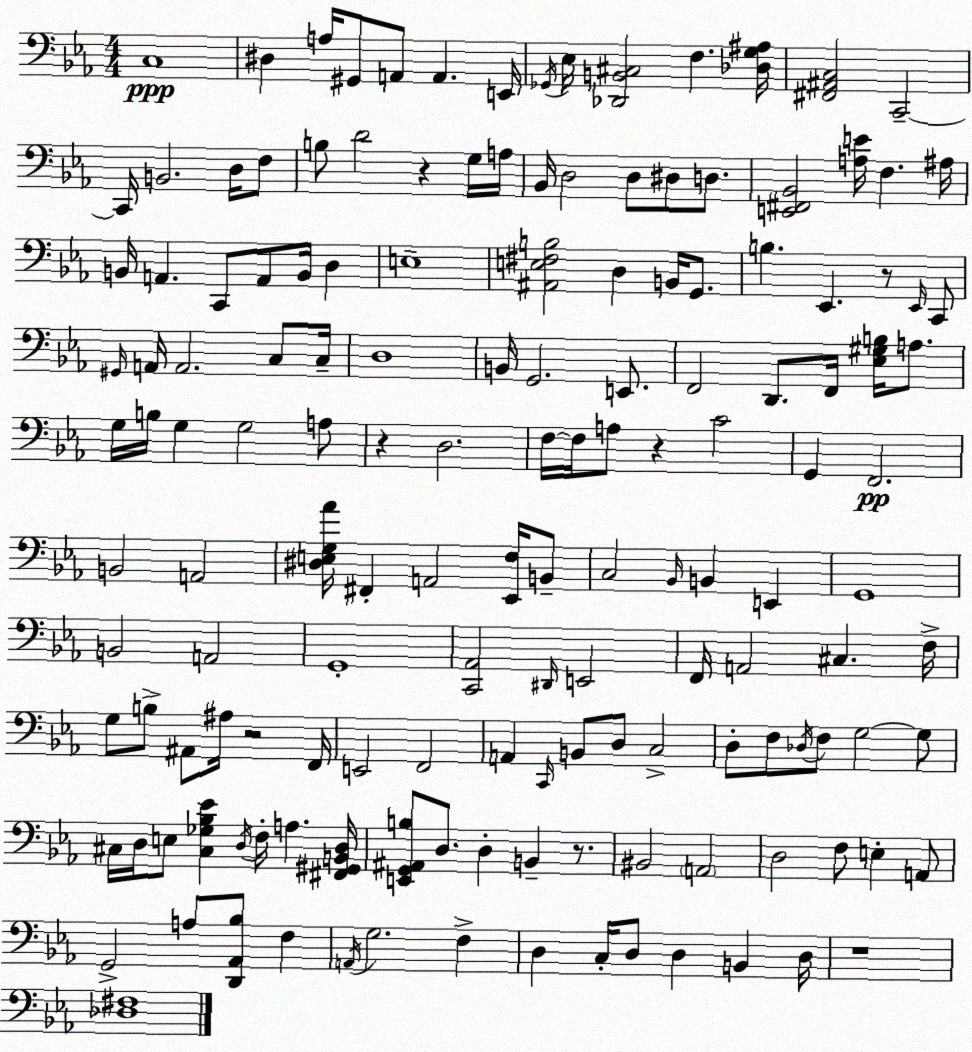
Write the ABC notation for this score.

X:1
T:
M:4/4
L:1/8
K:Cm clef=bass
!ppp!C,8 | ^D,2 =A,/2 ^G,, =A,, =A,,3 =E,,/2 | {/_G,,/2} E,/2 [_D,,=B,,^C,]4 F,3 [_D,=G,^A,]/2 | [^F,,^A,,C,]4 !tenuto!C,,4- |
C,,/2 =B,,6 D,/2 F, | =B, D4 z2 G,/2 =A,/2 | B,,/2 D,4 D, ^D, =D,3/2 | [=E,,^F,,B,,]4 [=A,=E]/2 =F,3 ^A,/2 |
=B,,/2 =A,,3 C,, =A,, =B,,/2 D,2 | !tenuto!=E,8 | [^A,,=E,^F,=B,]4 D,2 =B,,/2 G,,3/2 | =B,3 E,,3 z {E,,/2} C,, |
{^G,,/2} =A,,/2 =A,,6 C, !tenuto!C,/2 | D,8 | =B,,/2 G,,6 =E,,3/2 | F,,4 D,,3/2 F,,/2 [E,^G,=B,]/2 =A,3/2 |
G,/2 =B,/2 G,2 G,4 =A, | z2 D,6 | F,/2- F,/2 =A, z2 C4 | G,,2 !pp!F,,6 |
=B,,4 =A,,4 | [^D,=E,G,A]/2 .^F,,2 =A,,4 [_E,,=F,]/2 !tenuto!=B,, | C,4 {B,,/2} =B,,2 =E,,2 | G,,8 |
=B,,4 =A,,4 | .G,,8 | [C,,A,,]4 {^D,,/2} =E,,4 | F,,/2 =A,,4 ^C,3 !accent!F,/2 |
G, !accent!=B, ^A,, ^A,/2 z4 F,,/2 | =E,,4 F,,4 | =A,,2 {C,,/2} =B,, D, !accent!C,4 | .D, F, {/_D,/2} F, G,4- G, |
^C,/2 D,/2 =E, [^C,_G,B,_E]2 {/D,/2} .F,/2 =A,3 [^F,,^G,,=B,,D,]/2 | [=E,,G,,^A,,=B,] D,3/2 .D,2 !tenuto!=B,,2 z3/2 | ^B,,4 =A,,4 | D,4 F, .=E,2 =A,, |
!accent!G,,4 =A, [D,,_A,,B,] F,2 | {/=A,,/2} G,6 !accent!F,2 | D,2 .C,/2 D, D,2 =B,,2 D,/2 | z8 |
[_D,^F,]8 |]